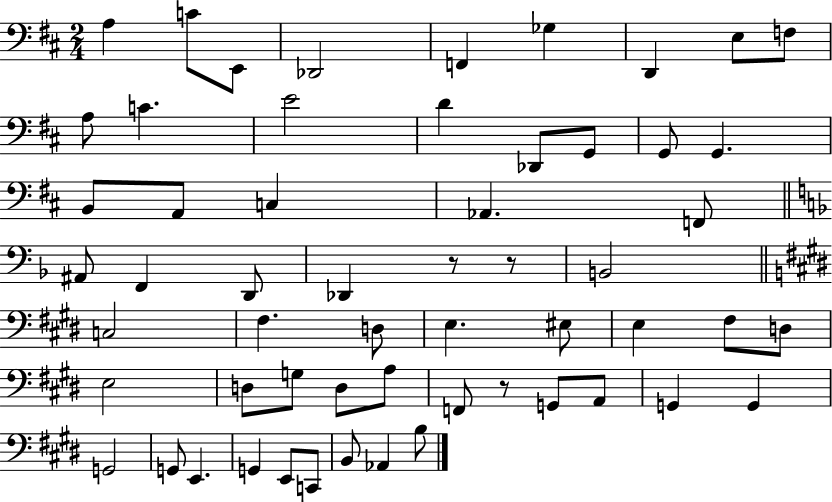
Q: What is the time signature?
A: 2/4